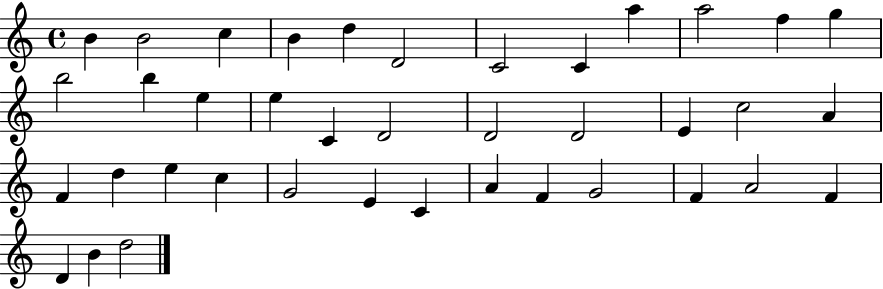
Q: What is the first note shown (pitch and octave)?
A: B4